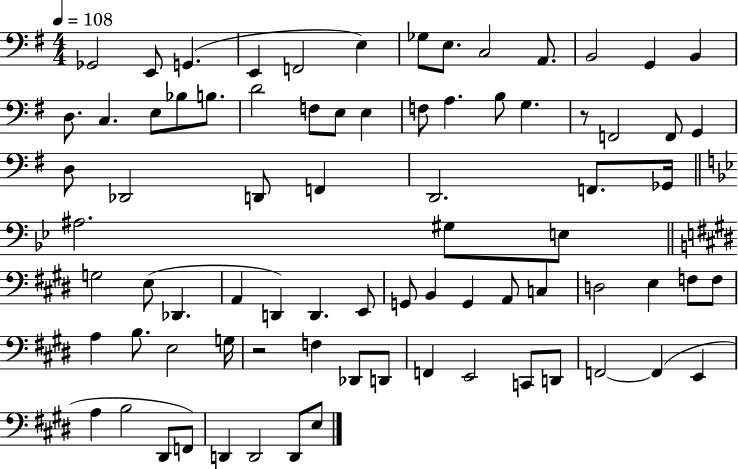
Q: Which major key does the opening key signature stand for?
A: G major